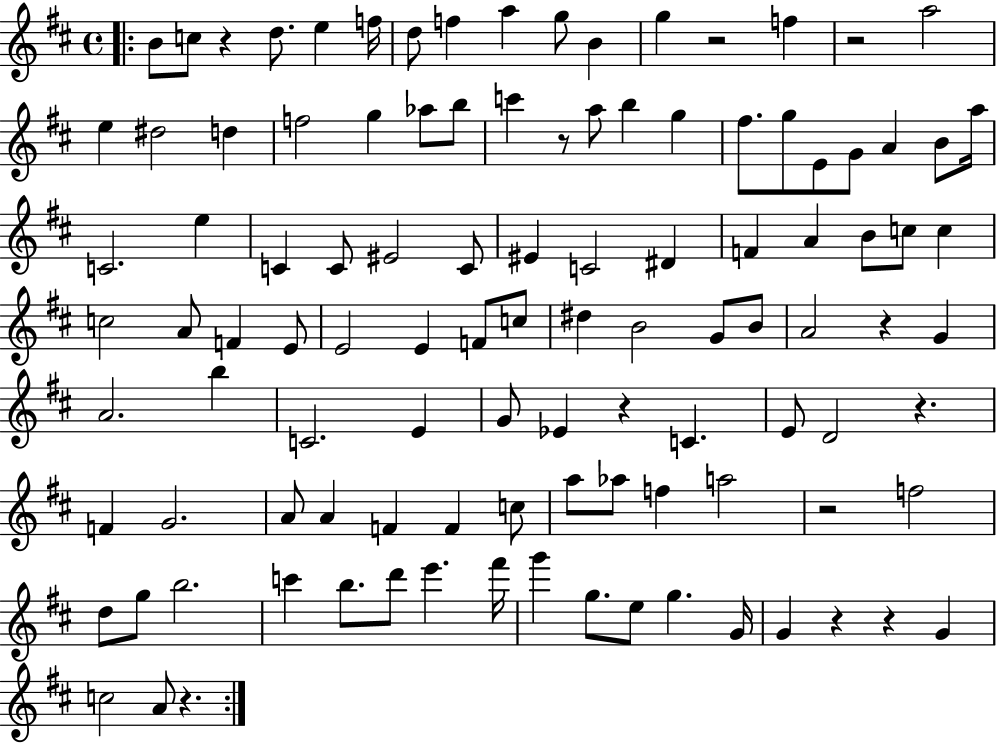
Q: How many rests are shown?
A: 11